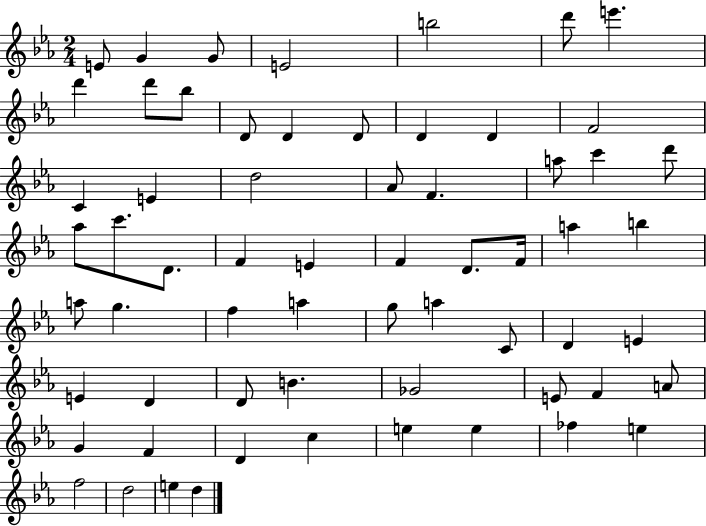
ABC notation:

X:1
T:
M:2/4
L:1/8
K:Eb
=E G2 G | =E4 | =b4 | d' =e'3 |
d'2 d' b | D D2 D | D2 D2 | F4 |
C2 =E2 | d4 | A F3 | =a c'2 d' |
a c'3/2 D3/2 | F2 =E2 | F2 D3/2 F/2 | =a2 =b2 |
=a g3 | f2 =a2 | g =a2 C | D2 =E2 |
=E2 D2 | D =B3 | _G4 | =E F2 =A |
G2 F2 | D2 c2 | =e2 =e2 | _f2 =e2 |
f4 | d4 | =e2 d2 |]